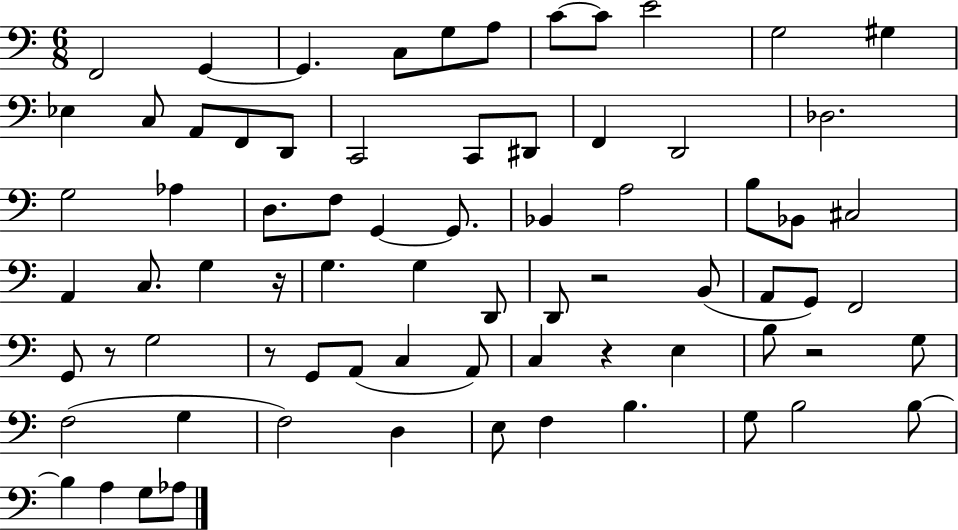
F2/h G2/q G2/q. C3/e G3/e A3/e C4/e C4/e E4/h G3/h G#3/q Eb3/q C3/e A2/e F2/e D2/e C2/h C2/e D#2/e F2/q D2/h Db3/h. G3/h Ab3/q D3/e. F3/e G2/q G2/e. Bb2/q A3/h B3/e Bb2/e C#3/h A2/q C3/e. G3/q R/s G3/q. G3/q D2/e D2/e R/h B2/e A2/e G2/e F2/h G2/e R/e G3/h R/e G2/e A2/e C3/q A2/e C3/q R/q E3/q B3/e R/h G3/e F3/h G3/q F3/h D3/q E3/e F3/q B3/q. G3/e B3/h B3/e B3/q A3/q G3/e Ab3/e